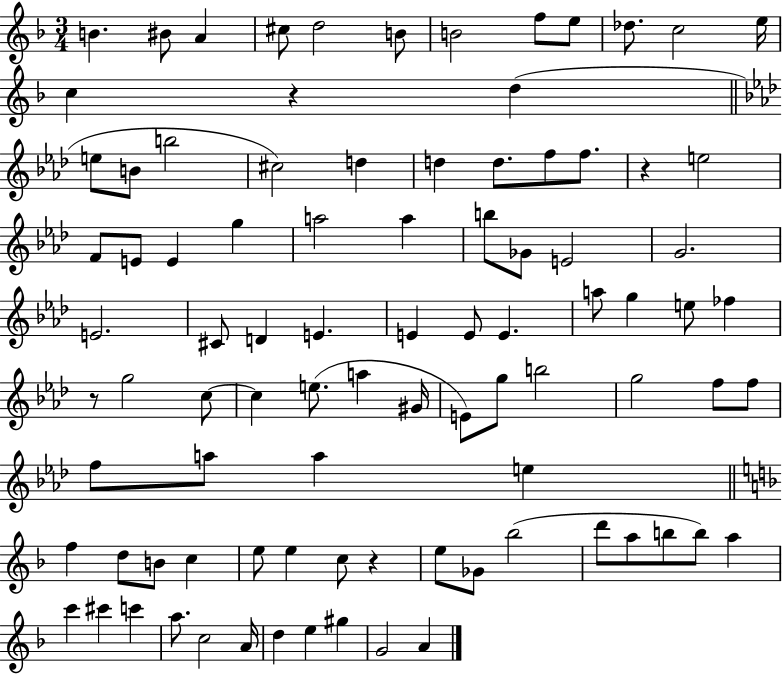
X:1
T:
M:3/4
L:1/8
K:F
=B3 ^B A2 | ^c d4 =B | =B4 f e | _d3/2 c4 e/2 |
c2 z2 (d2 ||
K:Fm
=e =B =b4 | ^c4) =d2 | =d2 =d3/2 f f3/2 | z2 =e4 |
F =E =E2 g2 | =a4 =a2 | =b _G =E4 | G6 |
=E6 | ^C =D2 =E3 | =E2 =E =E3 | =a g2 =e _f2 |
z g4 c- | c2 (=e3/2 =a2 ^G/2 | =E) g =b4 | g4 f f |
f =a =a2 =e2 ||
K:Dm
f2 d =B c2 | e e2 c z2 | e _G (b4 | d' a =b =b) a2 |
c'2 ^c'2 =c'2 | a3/2 c4 A/2 | d2 e2 ^g2 | G4 A2 |]